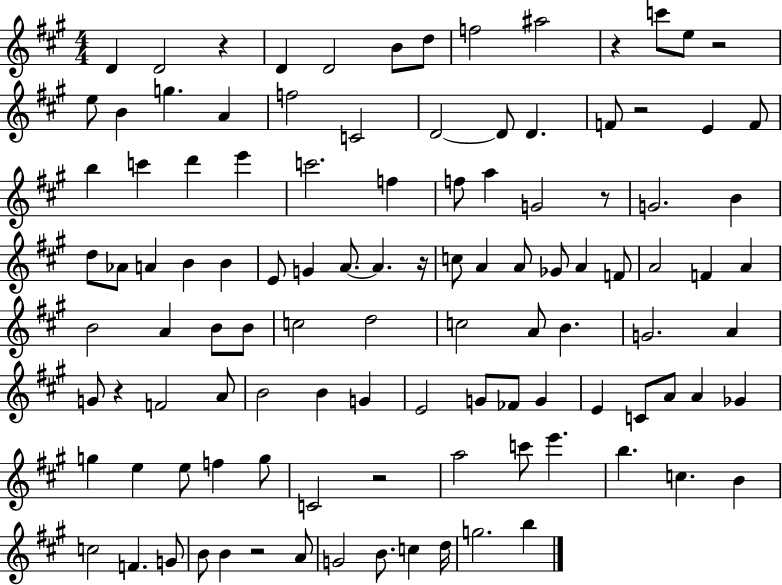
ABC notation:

X:1
T:
M:4/4
L:1/8
K:A
D2 D4 z2 | D2 D4 B d | =f4 ^a4 | z2 =c' e z4 |
e B2 =g3 A2 | =f4 =C4 | D4- D D3 | =F z4 E2 =F |
b2 =c'2 d'2 e'2 | =c'6 =f2 | =f a2 =G4 z | =G6 B2 |
d _A =A2 B2 B2 | E =G2 A3/2- A3 z/2 | =c A2 A _G A2 =F | A4 =F2 A2 |
B4 A2 B B | =c4 d4 | =c4 A B3 | =G6 A2 |
=G z2 =F4 A | B4 B2 =G2 | E4 =G _F =G2 | E2 =C A A2 _G2 |
=g2 e2 e =f2 =g | =C4 z4 | a4 =c' e'3 | b3 =c3 B2 |
=c4 =F3 =G | B B2 z4 A | =G4 B3/2 =c2 d/2 | =g6 b2 |]